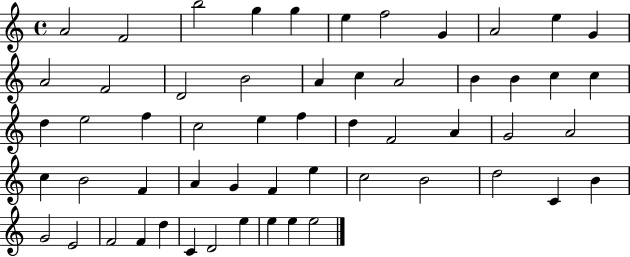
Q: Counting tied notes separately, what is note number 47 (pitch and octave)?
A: E4